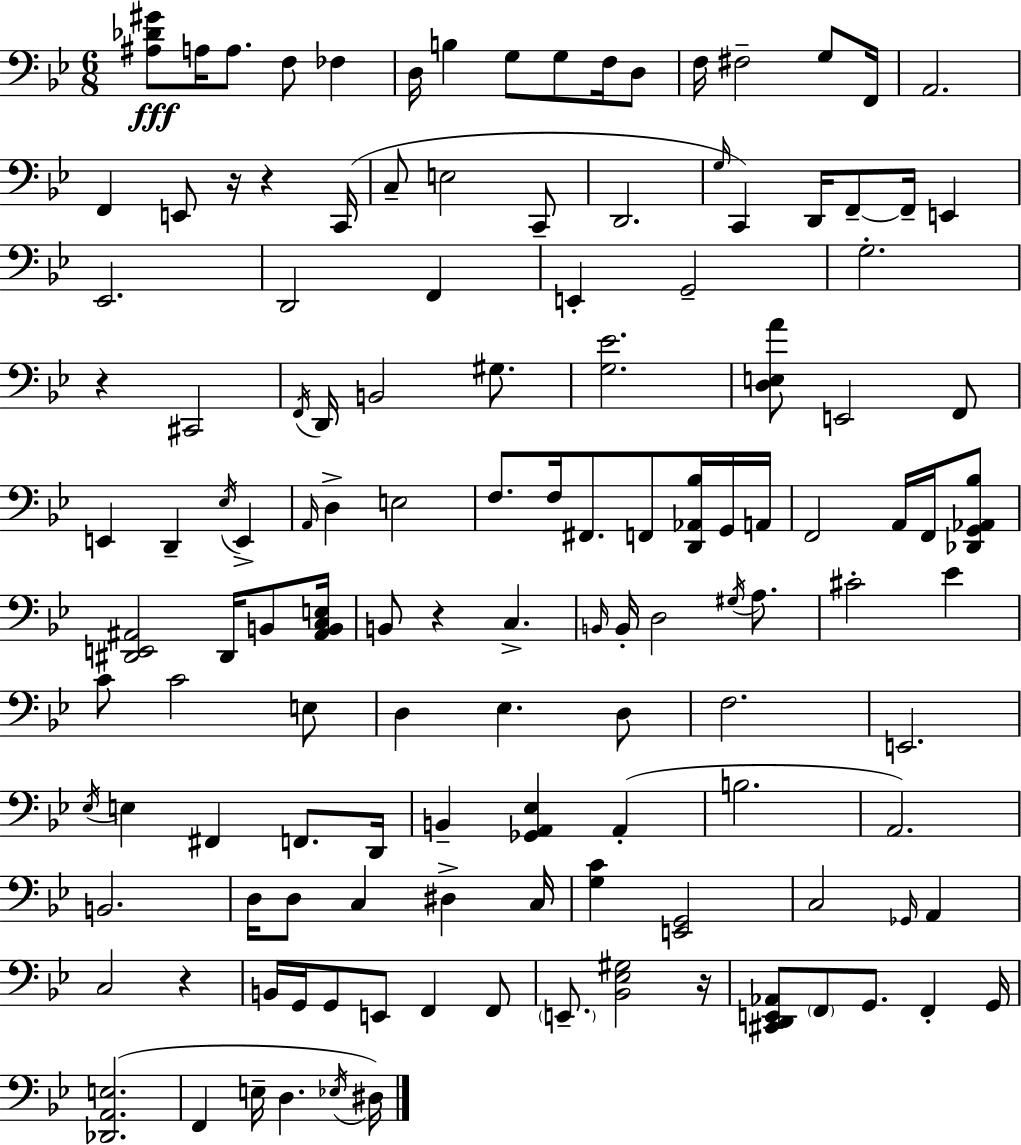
[A#3,Db4,G#4]/e A3/s A3/e. F3/e Fb3/q D3/s B3/q G3/e G3/e F3/s D3/e F3/s F#3/h G3/e F2/s A2/h. F2/q E2/e R/s R/q C2/s C3/e E3/h C2/e D2/h. {G3/s} C2/q D2/s F2/e F2/s E2/q Eb2/h. D2/h F2/q E2/q G2/h G3/h. R/q C#2/h {F2/s} D2/s B2/h G#3/e. [G3,Eb4]/h. [D3,E3,A4]/e E2/h F2/e E2/q D2/q {Eb3/s} E2/q {A2/s} D3/q E3/h F3/e. F3/s F#2/e. F2/e [D2,Ab2,Bb3]/s G2/s A2/s F2/h A2/s F2/s [Db2,G2,Ab2,Bb3]/e [D#2,E2,A#2]/h D#2/s B2/e [A#2,B2,C3,E3]/s B2/e R/q C3/q. {B2/s} B2/s D3/h {G#3/s} A3/e. C#4/h Eb4/q C4/e C4/h E3/e D3/q Eb3/q. D3/e F3/h. E2/h. {Eb3/s} E3/q F#2/q F2/e. D2/s B2/q [Gb2,A2,Eb3]/q A2/q B3/h. A2/h. B2/h. D3/s D3/e C3/q D#3/q C3/s [G3,C4]/q [E2,G2]/h C3/h {Gb2/s} A2/q C3/h R/q B2/s G2/s G2/e E2/e F2/q F2/e E2/e. [Bb2,Eb3,G#3]/h R/s [C#2,D2,E2,Ab2]/e F2/e G2/e. F2/q G2/s [Db2,A2,E3]/h. F2/q E3/s D3/q. {Eb3/s} D#3/s